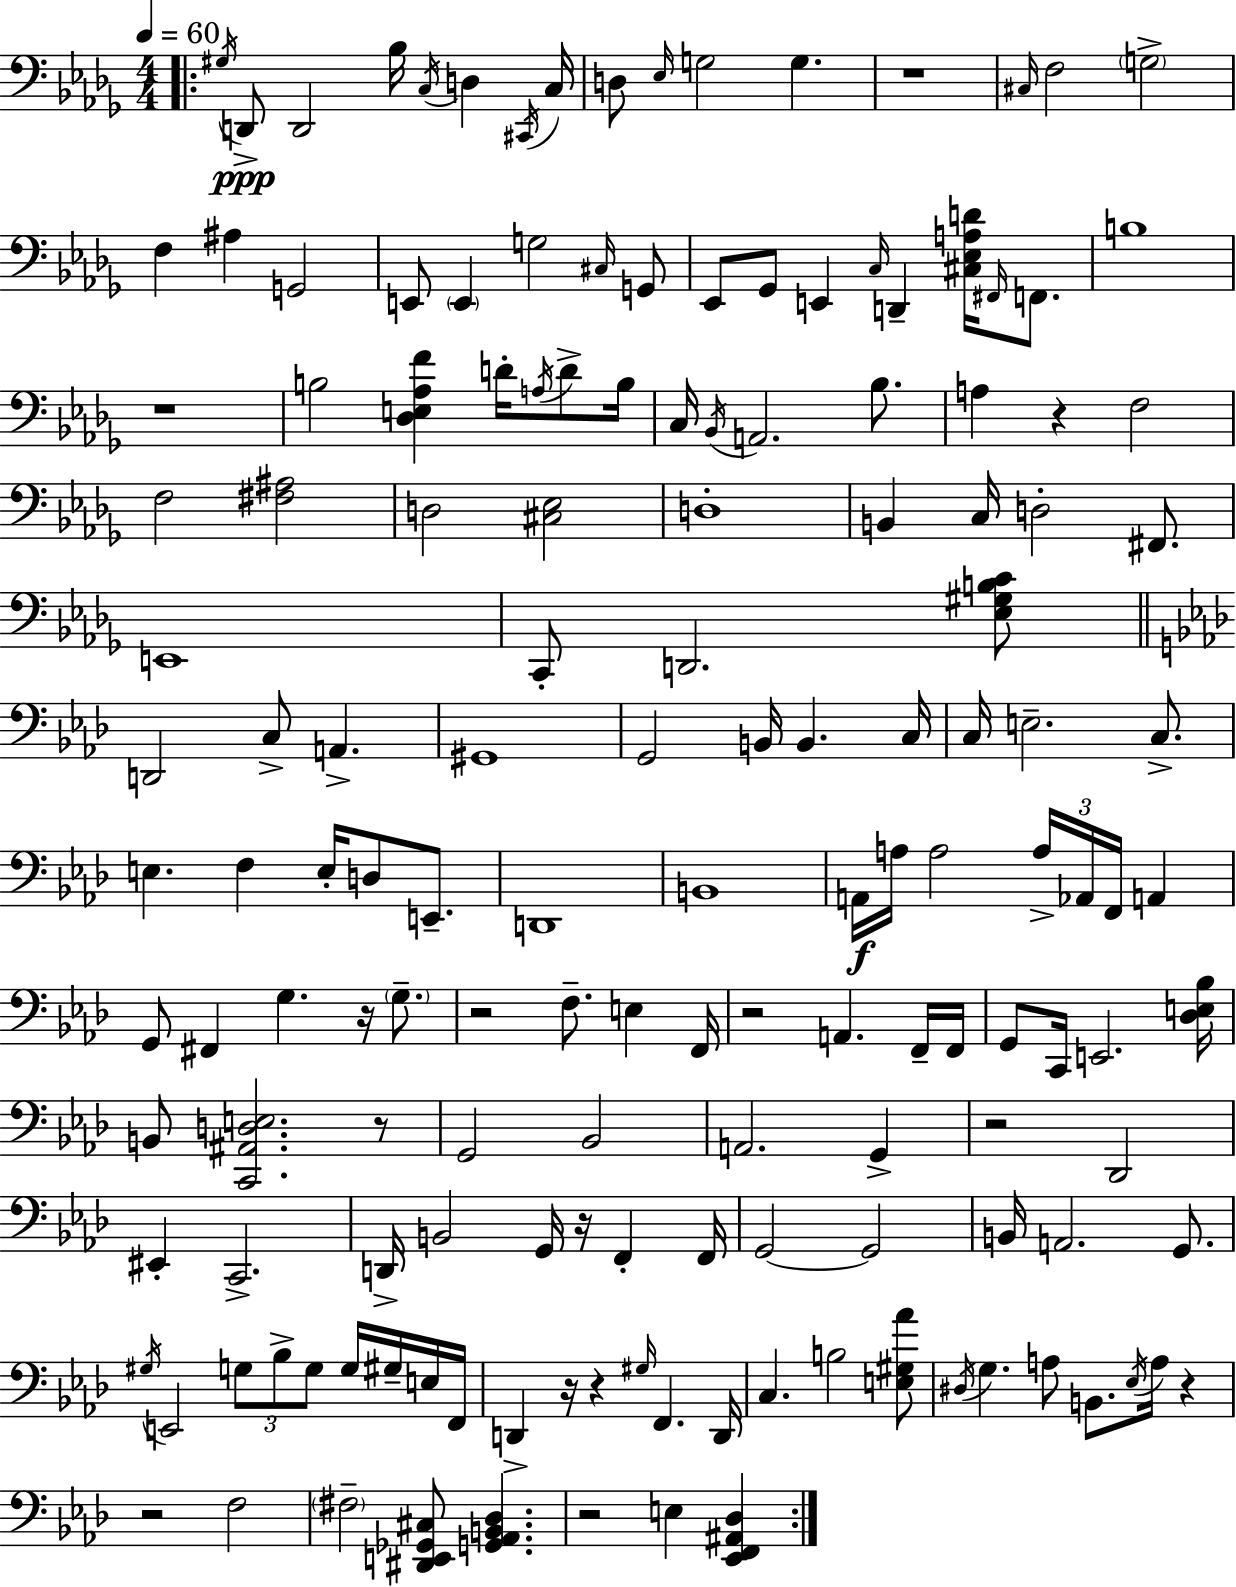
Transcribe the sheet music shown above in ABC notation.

X:1
T:
M:4/4
L:1/8
Q:1/4=60
K:Bbm clef=bass
|: {/^G,/2} !ppp!!accent!=D,, =D,,4 B,/2 {/C,/2} =D,2 {/^C,,/2} =C,/2 | =D, {E,/2} =G,4 =G,3 | z8 | {^C,/2} F,4 !accent!=G,4 |
F,2 ^A,2 =G,,4 | =E,, =E,,2 =G,4 {^C,/2} =G,, | E,, G,, =E,,2 {C,/2} !tenuto!=D,,2 [^C,_E,=A,=D]/2 {^F,,/2} =F,,3/2 | =B,8 |
z8 | =B,4 [D,=E,A,F]2 .=D/2 {/=A,/2} !accent!=D =B,/2 | C,/2 {/B,,/2} =A,,6 B,3/2 | =A,2 z2 F,4 |
F,4 [^F,^A,]4 | =D,4 [^C,E,]4 | .=D,8 | =B,,2 C,/2 .=D,4 ^F,,3/2 |
=E,,8 | .C,, =D,,6 [E,^G,=B,C] ||
K:Fm clef=bass
=D,,4 !accent!C, !accent!=A,,3 | ^G,,8 | G,,4 =B,,/2 =B,,3 C,/2 | C,/2 !tenuto!=E,6 !accent!C,3/2 |
=E,3 F,2 .=E,/2 =D, !tenuto!=E,,3/2 | =D,,8 | =B,,8 | !f!=A,,/2 =A,/2 =A,4 (3!accent!=A,/2 _A,,/2 F,,/2 =A,,2 |
G,, ^F,,2 G,3 z/2 !tenuto!G,3/2 | z4 !tenuto!F,3/2 =E,2 F,,/2 | z4 =A,,3 !tenuto!F,,/2 F,,/2 | G,, C,,/2 =E,,6 [D,=E,B,]/2 |
=B,, [C,,^A,,=D,=E,]6 z | G,,4 B,,4 | =A,,6 !accent!G,,2 | z4 D,,4 |
.^E,,2 !accent!C,,6 | !accent!=D,,/2 =B,,4 G,,/2 z/2 .F,,2 F,,/2 | G,,4- G,,4 | =B,,/2 =A,,6 G,,3/2 |
{/^G,/2} =E,,4 (3=G, !accent!B, =G, =G,/2 !tenuto!^G,/2 =E,/2 F,,/2 | !accent!=D,,2 z/2 z2 {^G,/2} F,,3 =D,,/2 | C,3 =B,4 [=E,^G,A] | {/^D,/2} G,3 =A, =B,,3/2 {/E,/2} =A,/2 z2 |
z4 F,4 | !tenuto!^F,4 [^D,,=E,,_G,,^C,] [=G,,A,,=B,,_D,]3 | z4 =E,2 [_E,,F,,^A,,D,]2 :|